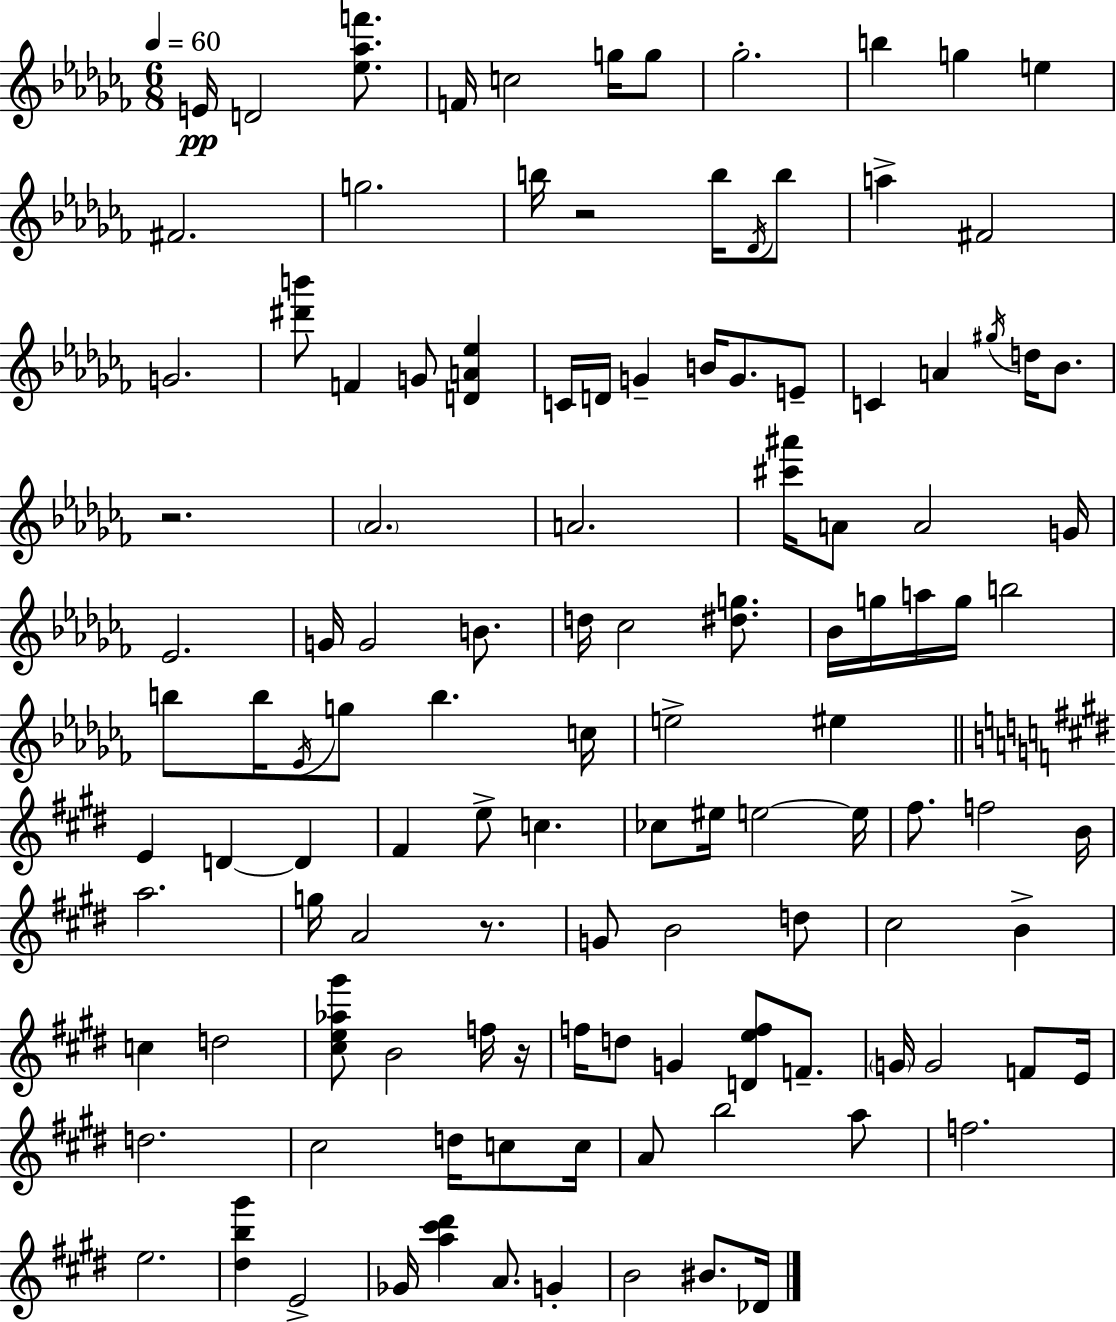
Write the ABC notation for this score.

X:1
T:
M:6/8
L:1/8
Q:1/4=60
K:Abm
!pp!=E/2 =D4 [_ea=f']3/2 | =F/2 =c4 =g/2 =g | .g6 | =b2 =g2 =e2 |
^F6 | =g6 | =b/2 z4 =b/2 {/D/2} =b | !accent!=a2 ^F4 |
=G6 | [^d'=b'] =F2 =G [=D=Ae]2 | =C/2 =D/2 !tenuto!=G2 =B/2 =G3/2 !tenuto!=E | =C2 =A2 {/^g/2} =d/2 B3/2 |
z6 | A6 | =A6 | [^c'^a']/2 =A =A4 =G/2 |
E6 | =G/2 =G4 =B3/2 | =d/2 c4 [^d=g]3/2 | B/2 =g/2 =a/2 =g/2 =b4 |
=b =b/2 {/E/2} =g =b3 =c/2 | !accent!=e4 ^e2 ||
K:E
E2 =D2- =D2 | F2 !accent!e =c3 | _c ^e/2 =e4- =e/2 | f3/2 =f4 B/2 |
a6 | =g/2 A4 z3/2 | =G B4 =d | c4 !accent!B2 |
=c2 =d4 | [ce_ag'] B4 =f/2 z/2 | =f/2 =d =G2 [=De=f] !tenuto!=F3/2 | =G/2 =G4 =F E/2 |
=d6 | c4 =d/2 =c =c/2 | A b4 a | =f6 |
e6 | [dbg']2 !accent!E4 | _G/2 [ac'd']2 A3/2 .=G2 | B4 ^B3/2 _D/2 |]